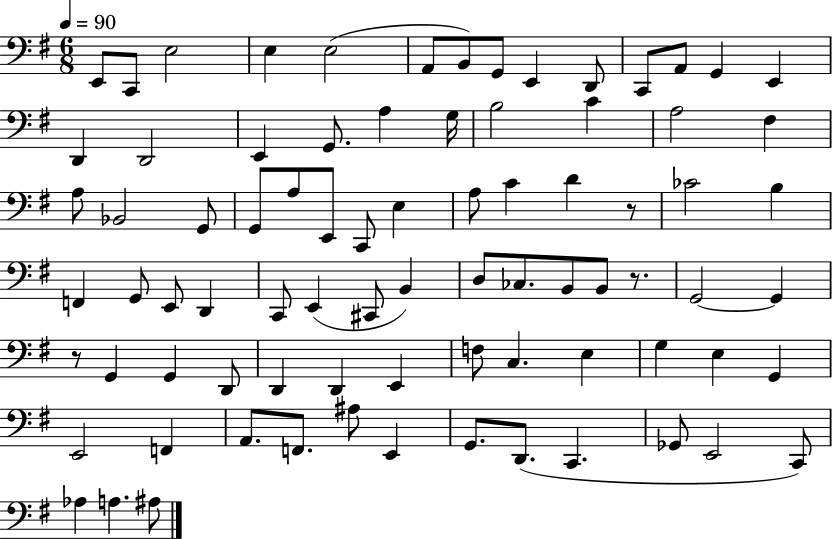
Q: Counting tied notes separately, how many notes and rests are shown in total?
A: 81